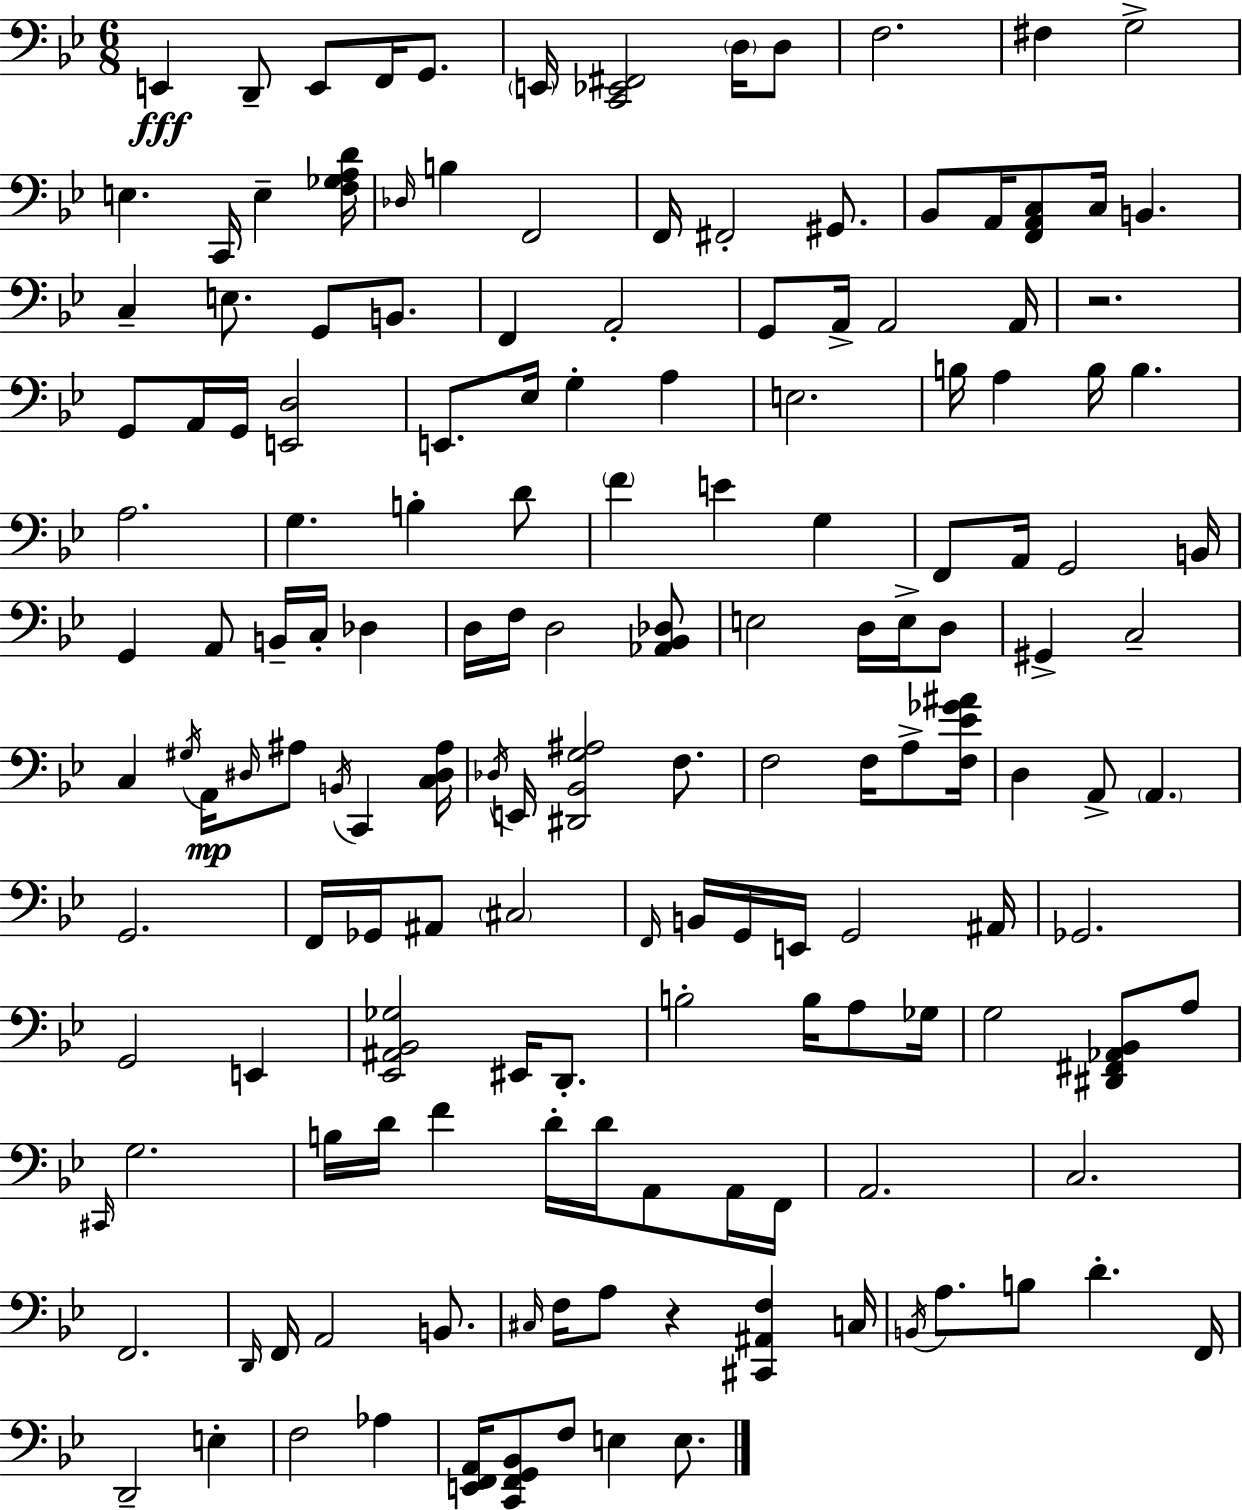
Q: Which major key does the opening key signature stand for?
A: Bb major